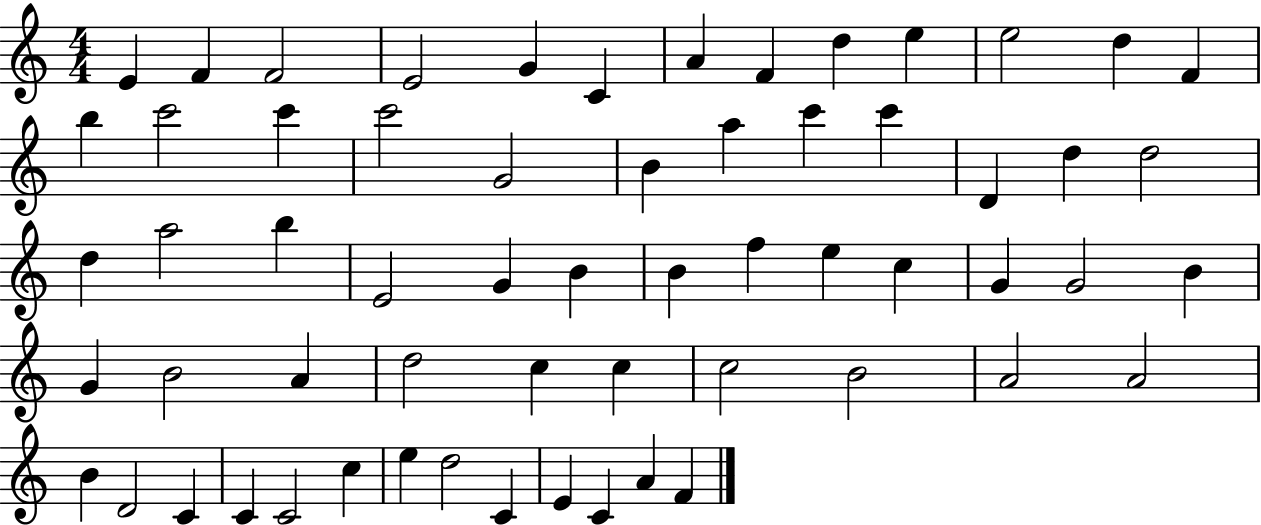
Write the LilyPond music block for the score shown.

{
  \clef treble
  \numericTimeSignature
  \time 4/4
  \key c \major
  e'4 f'4 f'2 | e'2 g'4 c'4 | a'4 f'4 d''4 e''4 | e''2 d''4 f'4 | \break b''4 c'''2 c'''4 | c'''2 g'2 | b'4 a''4 c'''4 c'''4 | d'4 d''4 d''2 | \break d''4 a''2 b''4 | e'2 g'4 b'4 | b'4 f''4 e''4 c''4 | g'4 g'2 b'4 | \break g'4 b'2 a'4 | d''2 c''4 c''4 | c''2 b'2 | a'2 a'2 | \break b'4 d'2 c'4 | c'4 c'2 c''4 | e''4 d''2 c'4 | e'4 c'4 a'4 f'4 | \break \bar "|."
}